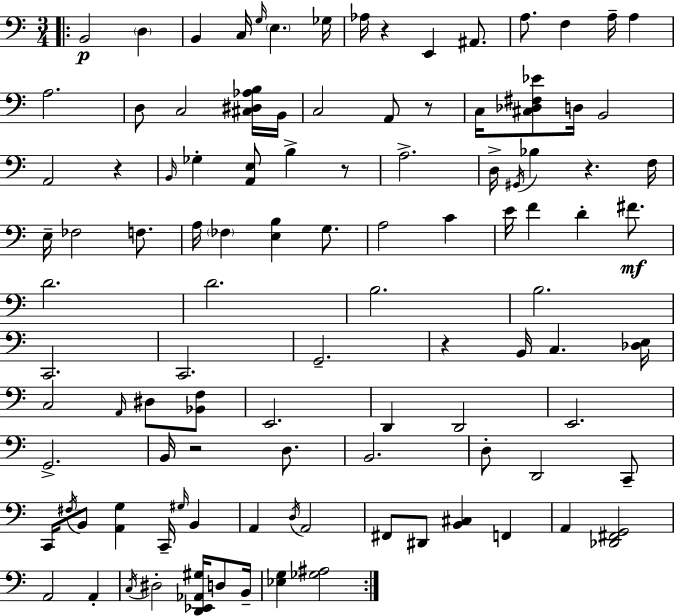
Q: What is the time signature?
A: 3/4